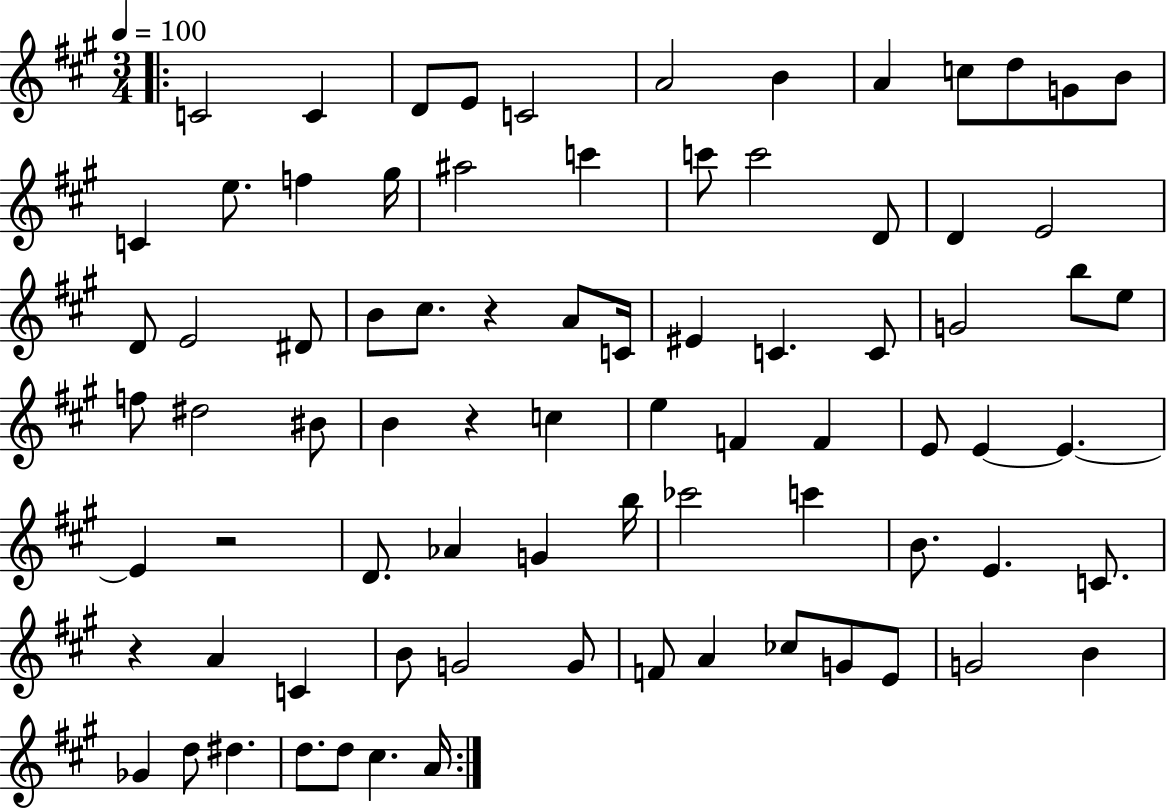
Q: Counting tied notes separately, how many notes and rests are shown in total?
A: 80